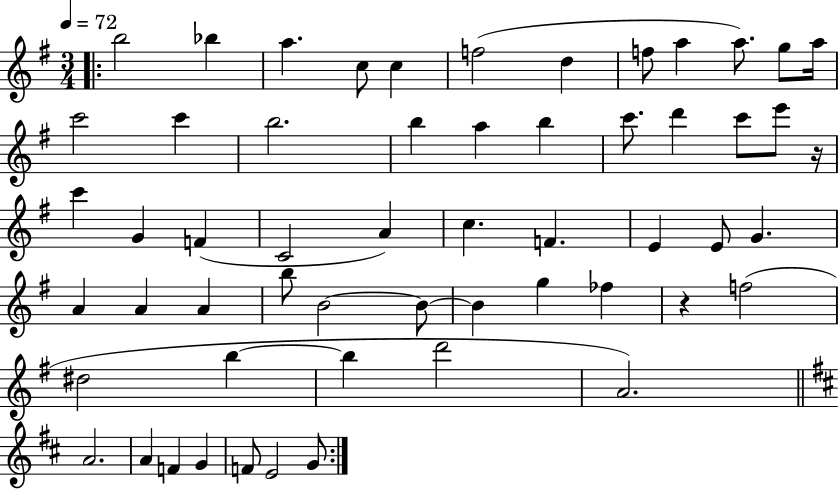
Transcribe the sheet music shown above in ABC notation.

X:1
T:
M:3/4
L:1/8
Q:1/4=72
K:G
|: b4 _b2 | a3 c c2 | (=f4 d2 | =f a2 a3/2) g a/2 |
c'4 c'2 | b6 | b2 a2 b2 | c'3/2 d'2 c' e' z/2 |
c'2 G2 (=F2 | C4 A2) | c3 =F3 | E2 E G3 |
A2 A2 A2 | b B4- B- | B2 g2 _f2 | z2 (=f4 |
^d4 b2- | b2 d'4 | A6) ||
K:D
A6 | A2 =F2 G2 | =F E4 G :|